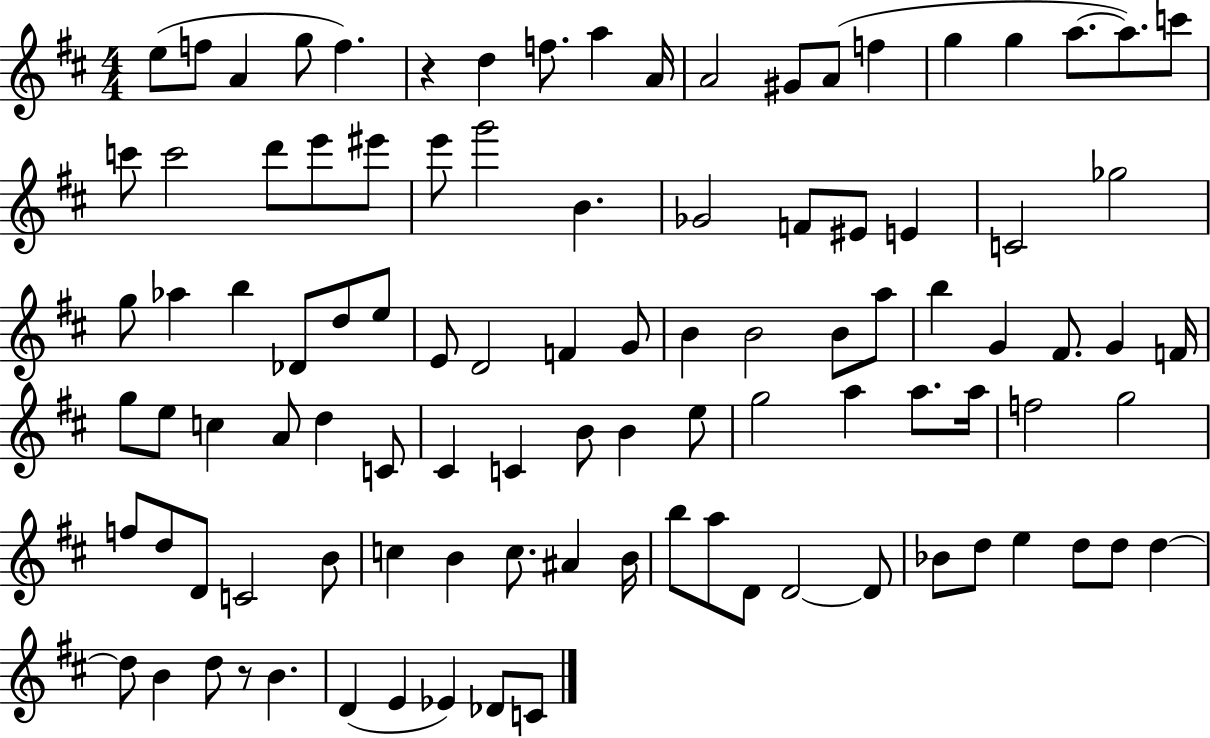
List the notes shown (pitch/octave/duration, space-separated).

E5/e F5/e A4/q G5/e F5/q. R/q D5/q F5/e. A5/q A4/s A4/h G#4/e A4/e F5/q G5/q G5/q A5/e. A5/e. C6/e C6/e C6/h D6/e E6/e E#6/e E6/e G6/h B4/q. Gb4/h F4/e E#4/e E4/q C4/h Gb5/h G5/e Ab5/q B5/q Db4/e D5/e E5/e E4/e D4/h F4/q G4/e B4/q B4/h B4/e A5/e B5/q G4/q F#4/e. G4/q F4/s G5/e E5/e C5/q A4/e D5/q C4/e C#4/q C4/q B4/e B4/q E5/e G5/h A5/q A5/e. A5/s F5/h G5/h F5/e D5/e D4/e C4/h B4/e C5/q B4/q C5/e. A#4/q B4/s B5/e A5/e D4/e D4/h D4/e Bb4/e D5/e E5/q D5/e D5/e D5/q D5/e B4/q D5/e R/e B4/q. D4/q E4/q Eb4/q Db4/e C4/e